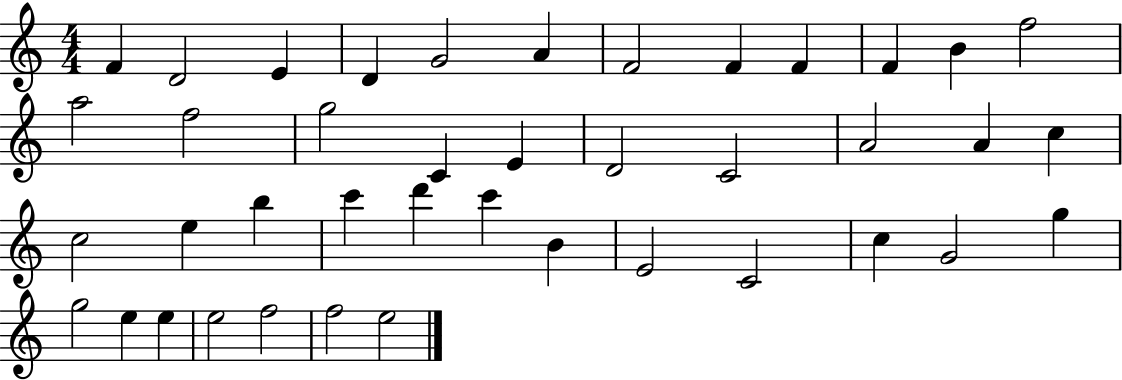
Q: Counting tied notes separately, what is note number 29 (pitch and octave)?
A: B4